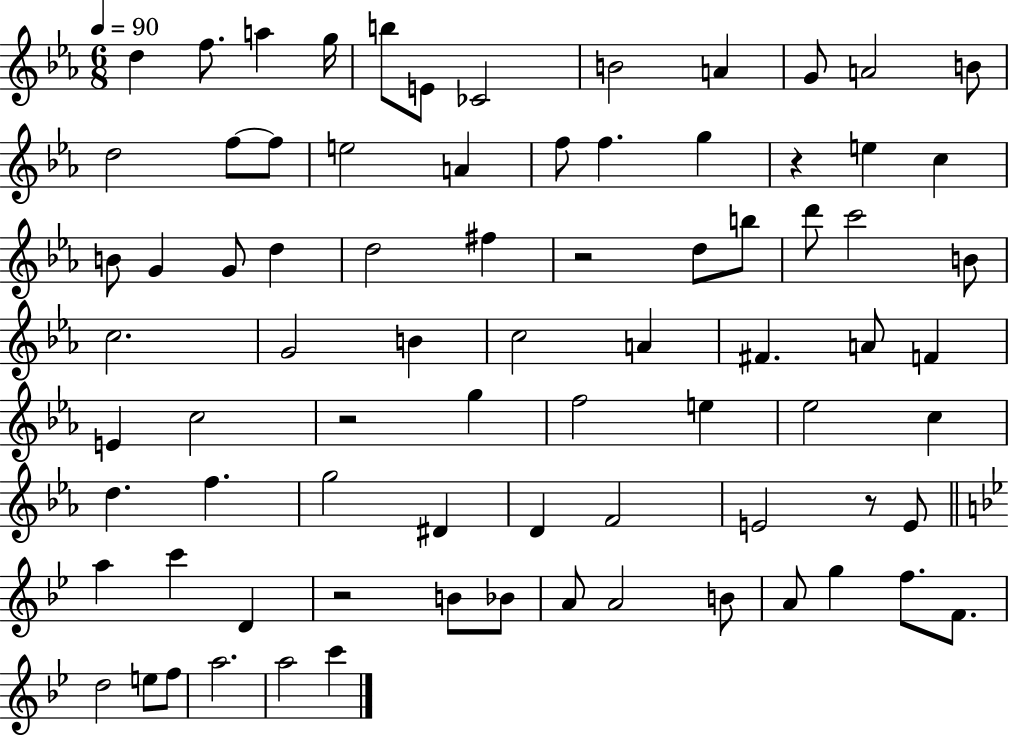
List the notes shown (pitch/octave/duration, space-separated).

D5/q F5/e. A5/q G5/s B5/e E4/e Cb4/h B4/h A4/q G4/e A4/h B4/e D5/h F5/e F5/e E5/h A4/q F5/e F5/q. G5/q R/q E5/q C5/q B4/e G4/q G4/e D5/q D5/h F#5/q R/h D5/e B5/e D6/e C6/h B4/e C5/h. G4/h B4/q C5/h A4/q F#4/q. A4/e F4/q E4/q C5/h R/h G5/q F5/h E5/q Eb5/h C5/q D5/q. F5/q. G5/h D#4/q D4/q F4/h E4/h R/e E4/e A5/q C6/q D4/q R/h B4/e Bb4/e A4/e A4/h B4/e A4/e G5/q F5/e. F4/e. D5/h E5/e F5/e A5/h. A5/h C6/q